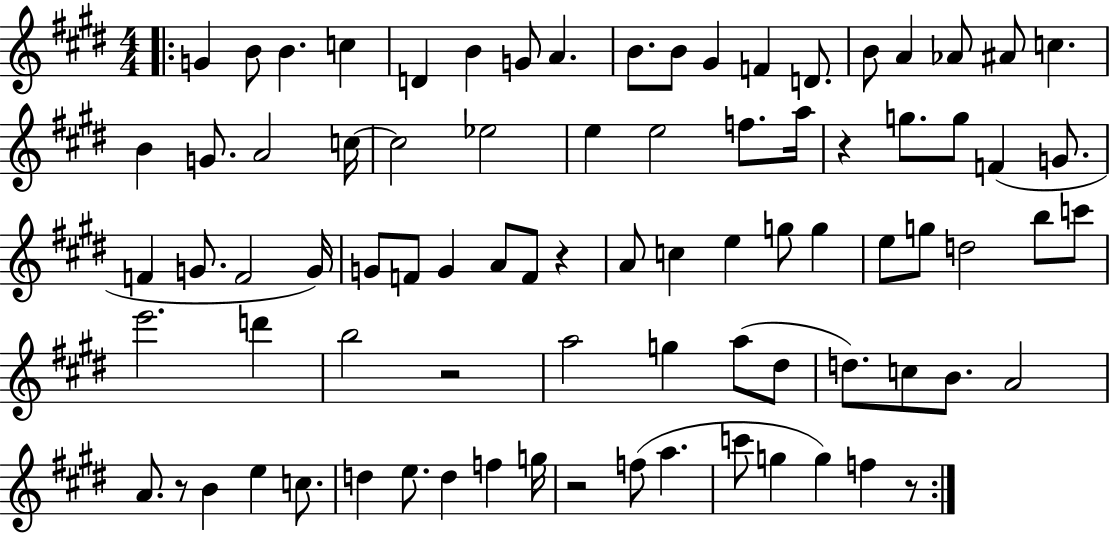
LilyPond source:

{
  \clef treble
  \numericTimeSignature
  \time 4/4
  \key e \major
  \repeat volta 2 { \bar ".|:" g'4 b'8 b'4. c''4 | d'4 b'4 g'8 a'4. | b'8. b'8 gis'4 f'4 d'8. | b'8 a'4 aes'8 ais'8 c''4. | \break b'4 g'8. a'2 c''16~ | c''2 ees''2 | e''4 e''2 f''8. a''16 | r4 g''8. g''8 f'4( g'8. | \break f'4 g'8. f'2 g'16) | g'8 f'8 g'4 a'8 f'8 r4 | a'8 c''4 e''4 g''8 g''4 | e''8 g''8 d''2 b''8 c'''8 | \break e'''2. d'''4 | b''2 r2 | a''2 g''4 a''8( dis''8 | d''8.) c''8 b'8. a'2 | \break a'8. r8 b'4 e''4 c''8. | d''4 e''8. d''4 f''4 g''16 | r2 f''8( a''4. | c'''8 g''4 g''4) f''4 r8 | \break }
}